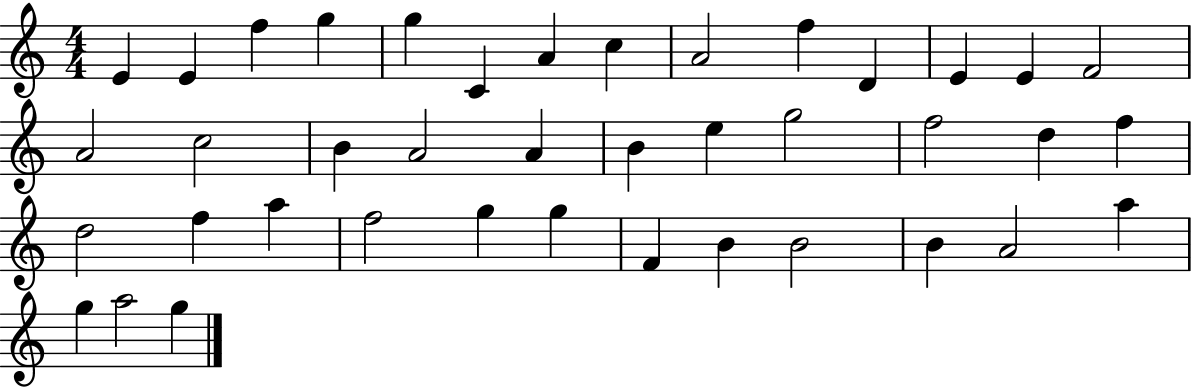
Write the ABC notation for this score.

X:1
T:
M:4/4
L:1/8
K:C
E2 E2 f2 g2 | g2 C2 A2 c2 | A4 f2 D2 | E2 E2 F4 |
A4 c4 | B2 A4 A2 | B2 e2 g4 | f4 d2 f2 |
d4 f2 a2 | f4 g2 g2 | F2 B2 B4 | B2 A4 a2 |
g2 a4 g2 |]